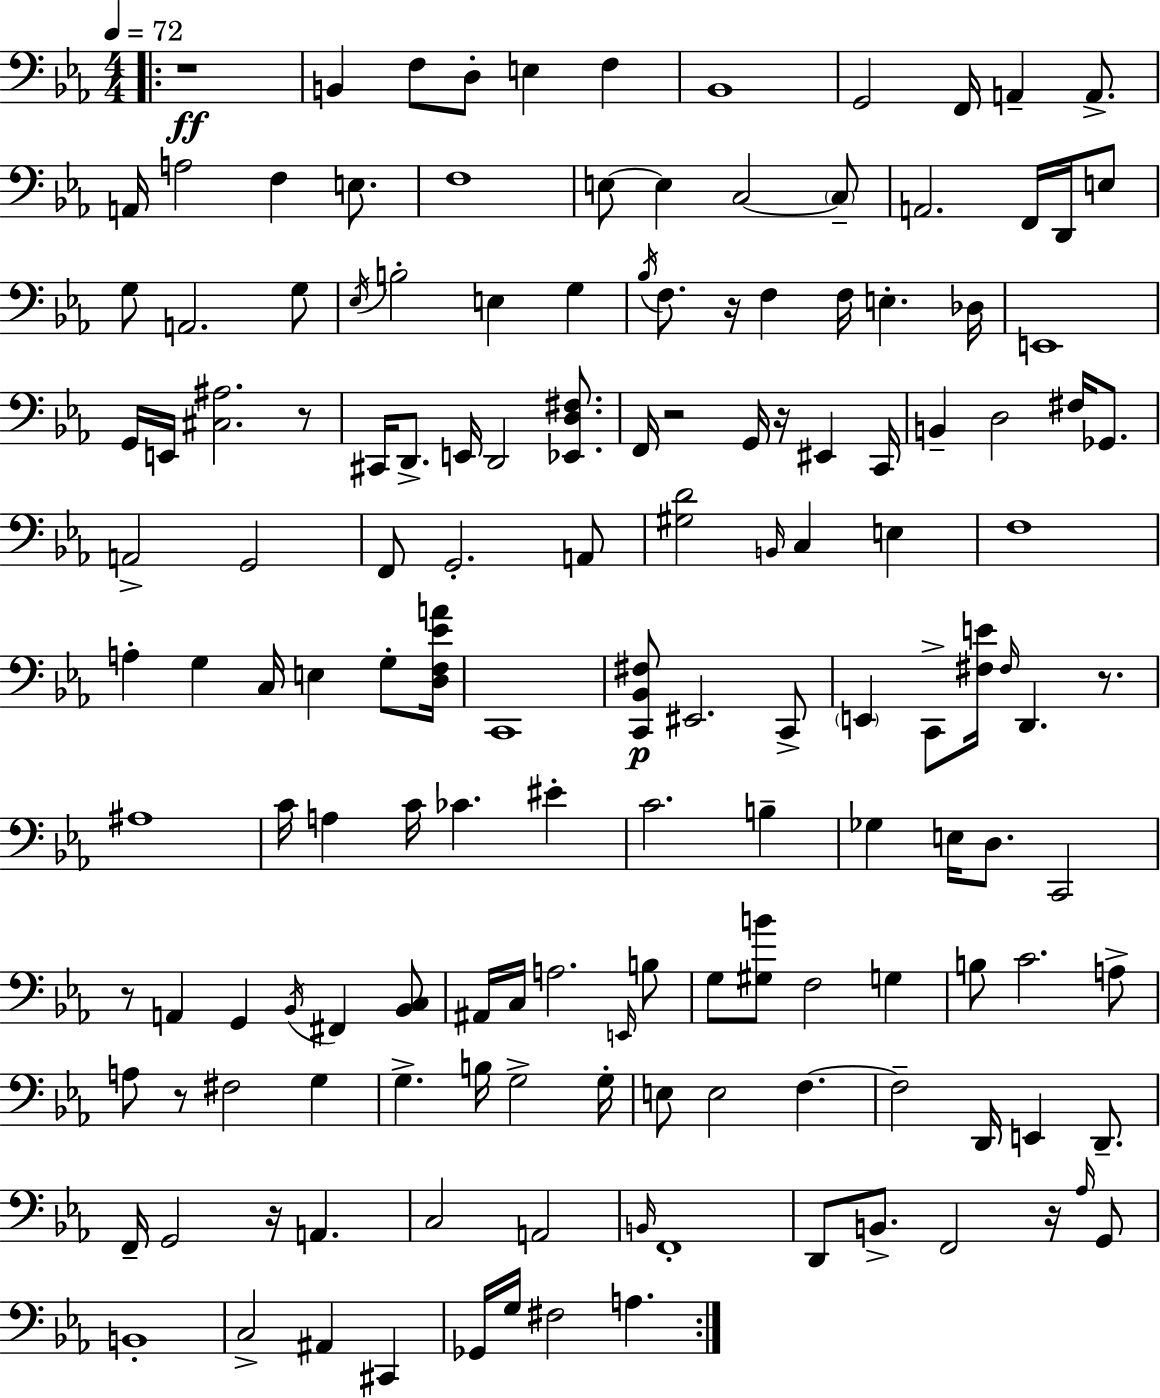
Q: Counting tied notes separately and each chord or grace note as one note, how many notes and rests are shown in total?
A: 151